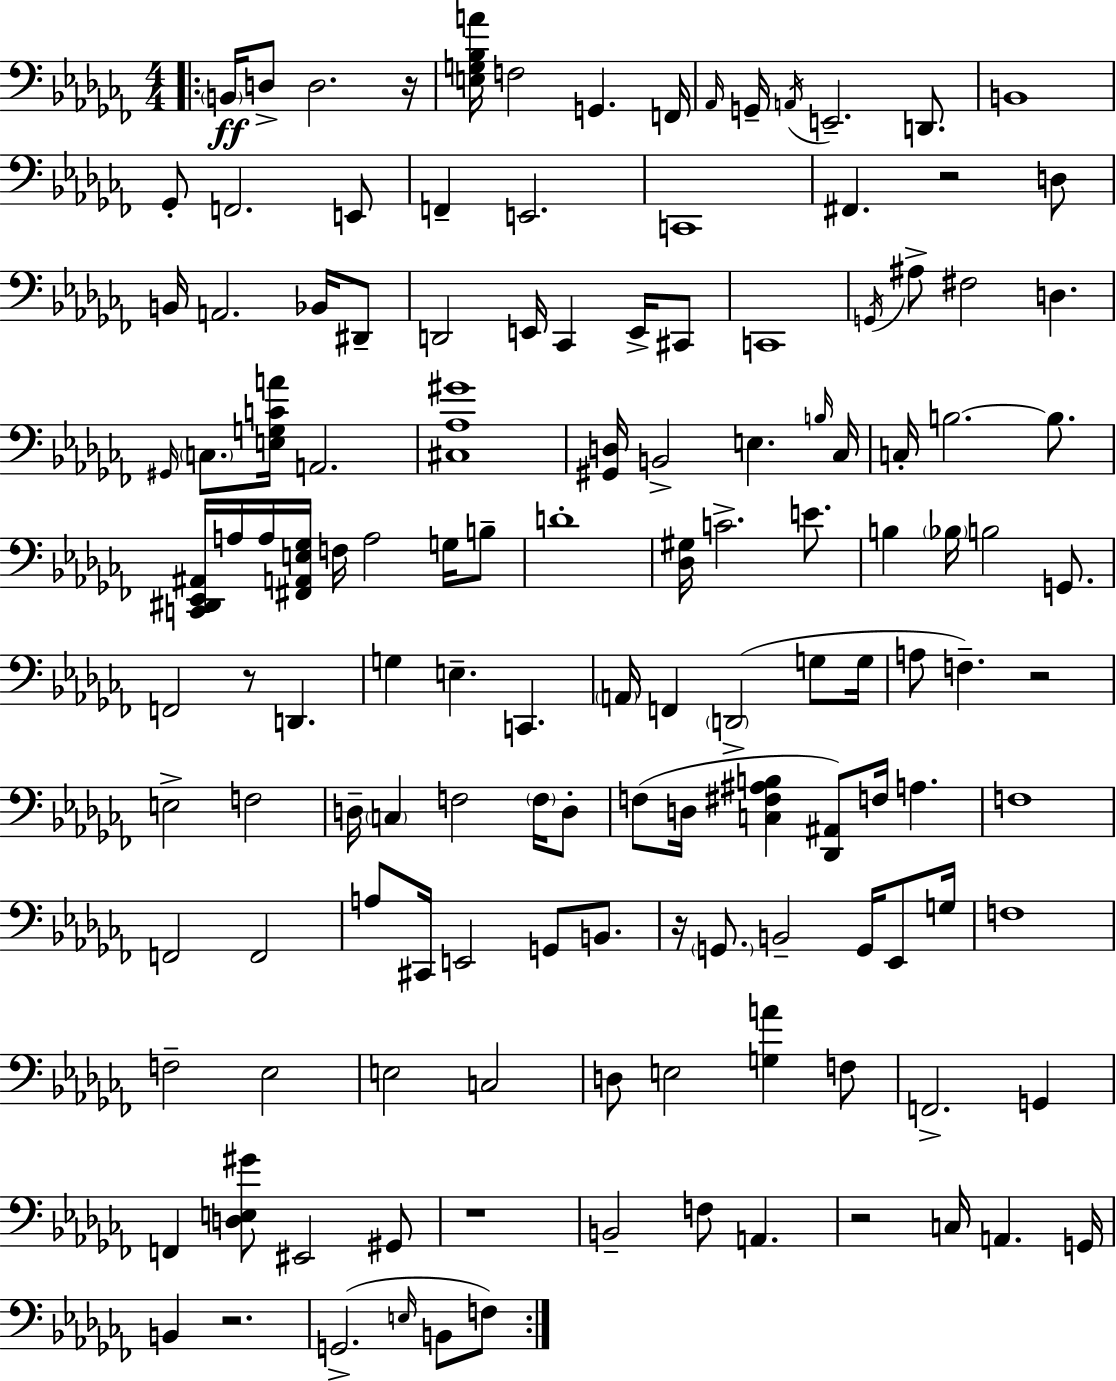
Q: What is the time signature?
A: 4/4